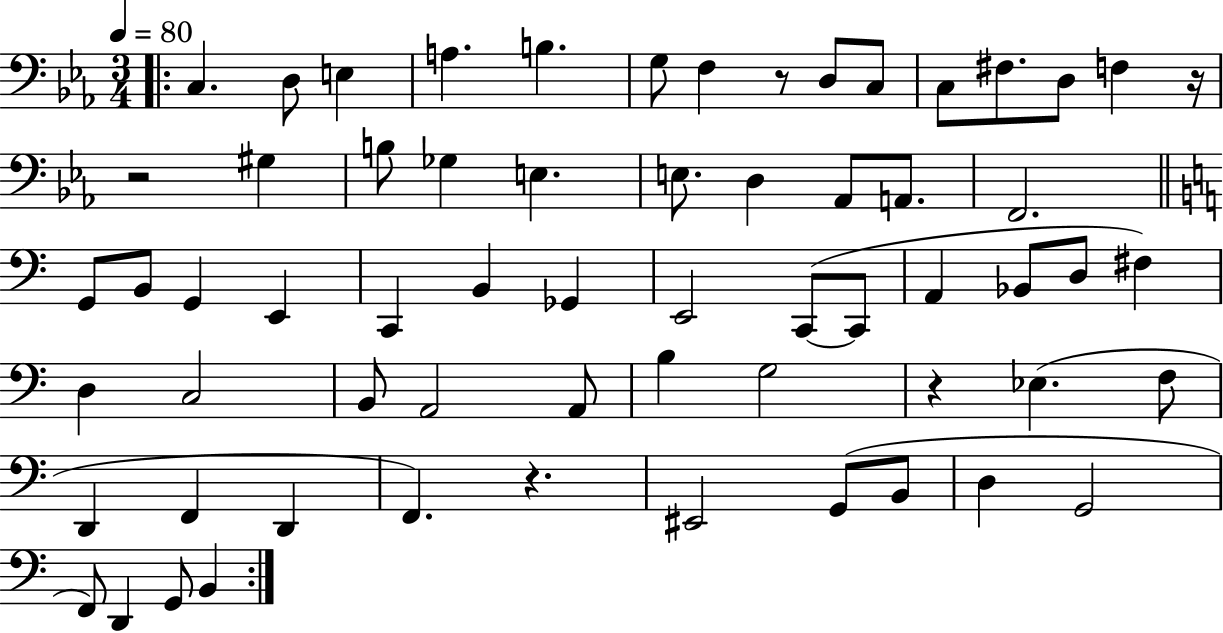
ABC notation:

X:1
T:
M:3/4
L:1/8
Q:1/4=80
K:Eb clef=bass
|: C,3 D, =E,2 | =A,3 =B,3 | G, F,2 z D, C, | C, ^F,3/2 D, =F,2 z/2 |
z4 ^G,2 | =B, _G,2 =E,3 | =E,3/2 D,2 A,, =A,,3/2 | F,,6 ||
K:C clef=bass
G,, B,, G,,2 E,,2 | C,,2 B,,2 _G,,2 | E,,4 (C,,- C,, | A,,2 _B,, D, ^F,2) |
D,2 C,4 | B,, A,,4 A,, | B,2 G,4 | z2 (_E,3 F, |
D,,2 F,,2 D,,2 | F,,3) z3 | ^E,,4 (G,, B,, | D,2 G,,4 |
F,,) D,,2 G,, B,,2 :|